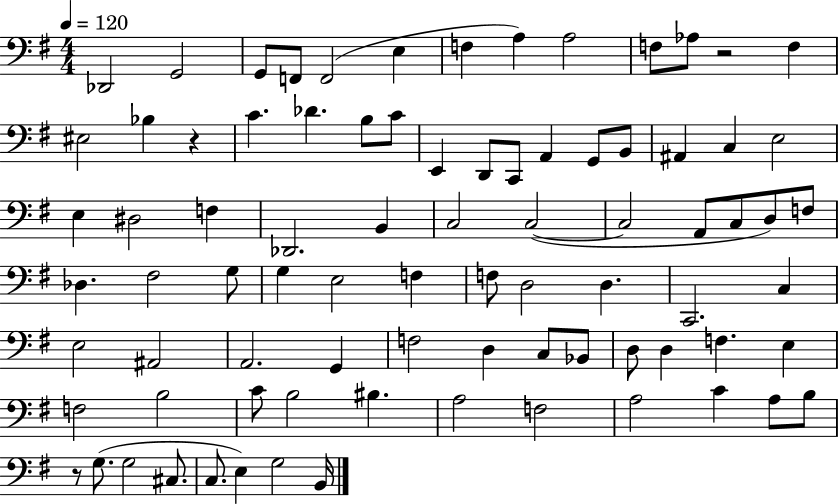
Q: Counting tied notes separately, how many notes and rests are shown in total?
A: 83